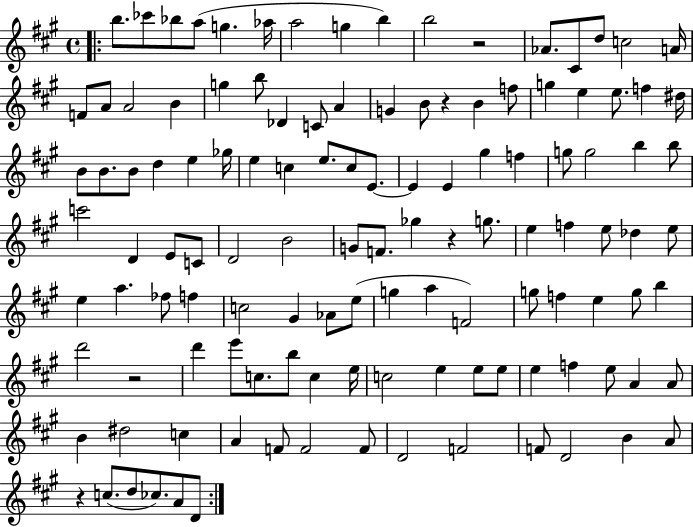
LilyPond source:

{
  \clef treble
  \time 4/4
  \defaultTimeSignature
  \key a \major
  \repeat volta 2 { \bar ".|:" b''8. ces'''8 bes''8 a''8( g''4. aes''16 | a''2 g''4 b''4) | b''2 r2 | aes'8. cis'8 d''8 c''2 a'16 | \break f'8 a'8 a'2 b'4 | g''4 b''8 des'4 c'8 a'4 | g'4 b'8 r4 b'4 f''8 | g''4 e''4 e''8. f''4 dis''16 | \break b'8 b'8. b'8 d''4 e''4 ges''16 | e''4 c''4 e''8. c''8 e'8.~ | e'4 e'4 gis''4 f''4 | g''8 g''2 b''4 b''8 | \break c'''2 d'4 e'8 c'8 | d'2 b'2 | g'8 f'8. ges''4 r4 g''8. | e''4 f''4 e''8 des''4 e''8 | \break e''4 a''4. fes''8 f''4 | c''2 gis'4 aes'8 e''8( | g''4 a''4 f'2) | g''8 f''4 e''4 g''8 b''4 | \break d'''2 r2 | d'''4 e'''8 c''8. b''8 c''4 e''16 | c''2 e''4 e''8 e''8 | e''4 f''4 e''8 a'4 a'8 | \break b'4 dis''2 c''4 | a'4 f'8 f'2 f'8 | d'2 f'2 | f'8 d'2 b'4 a'8 | \break r4 c''8.( d''8 ces''8.) a'8 d'8 | }
}